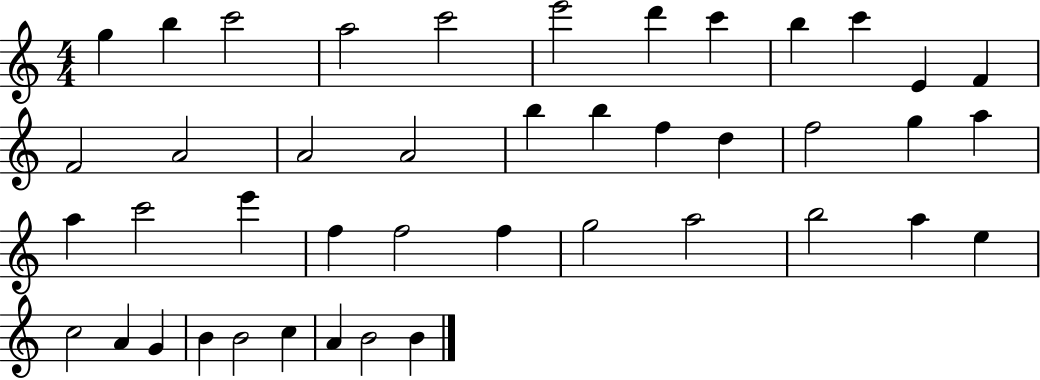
G5/q B5/q C6/h A5/h C6/h E6/h D6/q C6/q B5/q C6/q E4/q F4/q F4/h A4/h A4/h A4/h B5/q B5/q F5/q D5/q F5/h G5/q A5/q A5/q C6/h E6/q F5/q F5/h F5/q G5/h A5/h B5/h A5/q E5/q C5/h A4/q G4/q B4/q B4/h C5/q A4/q B4/h B4/q